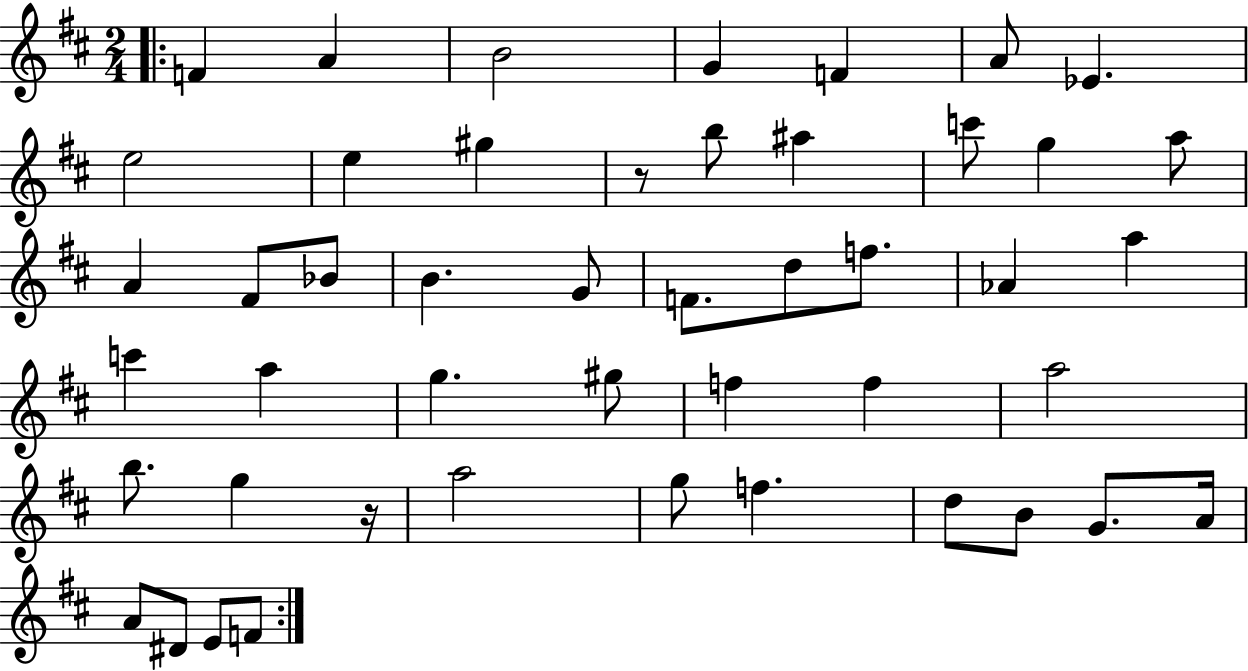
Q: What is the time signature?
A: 2/4